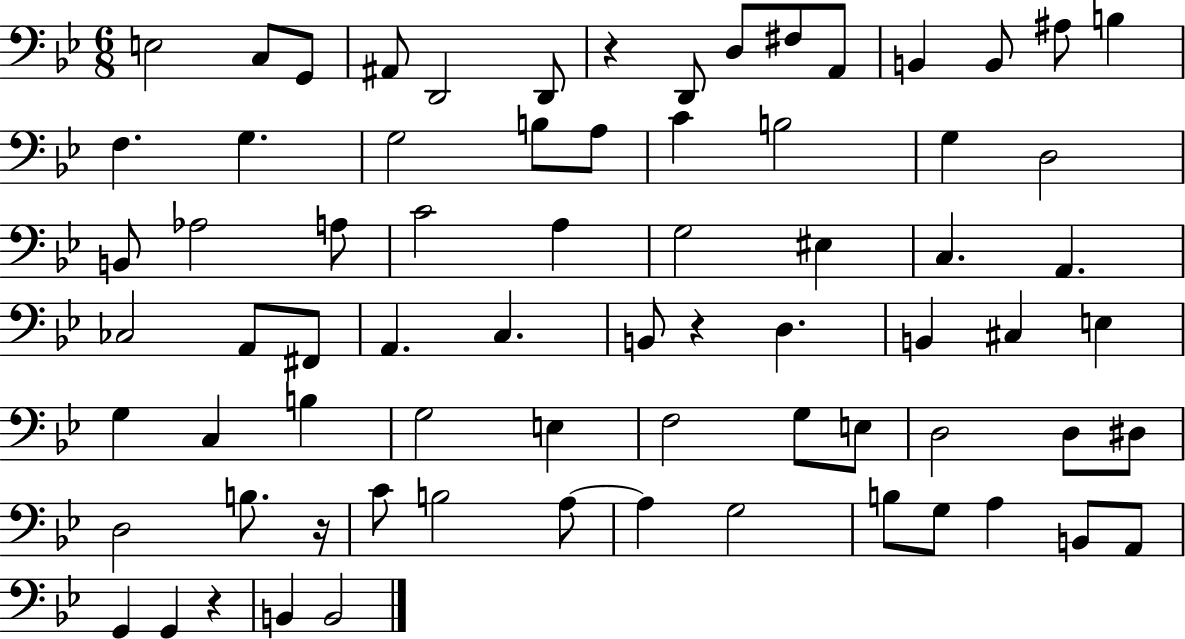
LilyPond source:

{
  \clef bass
  \numericTimeSignature
  \time 6/8
  \key bes \major
  e2 c8 g,8 | ais,8 d,2 d,8 | r4 d,8 d8 fis8 a,8 | b,4 b,8 ais8 b4 | \break f4. g4. | g2 b8 a8 | c'4 b2 | g4 d2 | \break b,8 aes2 a8 | c'2 a4 | g2 eis4 | c4. a,4. | \break ces2 a,8 fis,8 | a,4. c4. | b,8 r4 d4. | b,4 cis4 e4 | \break g4 c4 b4 | g2 e4 | f2 g8 e8 | d2 d8 dis8 | \break d2 b8. r16 | c'8 b2 a8~ | a4 g2 | b8 g8 a4 b,8 a,8 | \break g,4 g,4 r4 | b,4 b,2 | \bar "|."
}